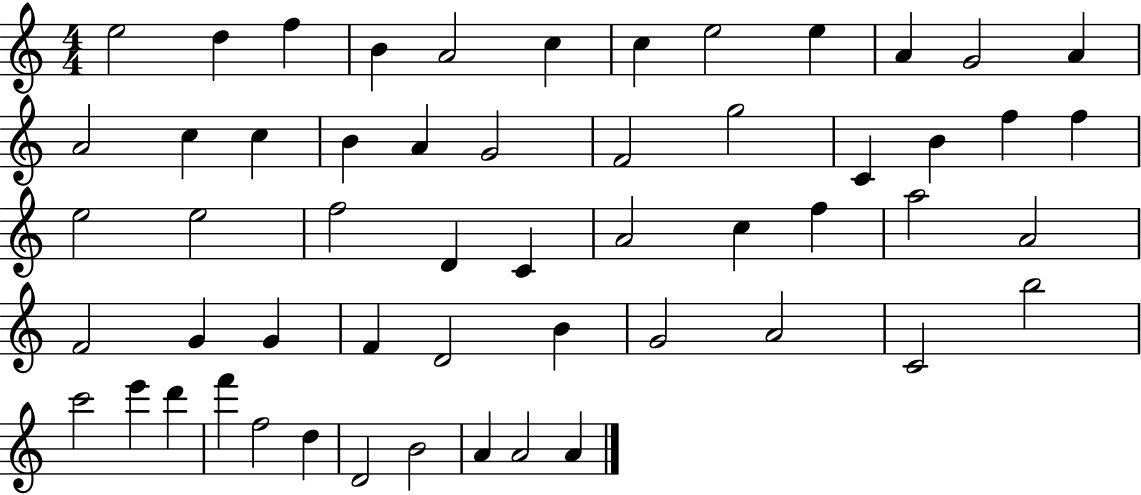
{
  \clef treble
  \numericTimeSignature
  \time 4/4
  \key c \major
  e''2 d''4 f''4 | b'4 a'2 c''4 | c''4 e''2 e''4 | a'4 g'2 a'4 | \break a'2 c''4 c''4 | b'4 a'4 g'2 | f'2 g''2 | c'4 b'4 f''4 f''4 | \break e''2 e''2 | f''2 d'4 c'4 | a'2 c''4 f''4 | a''2 a'2 | \break f'2 g'4 g'4 | f'4 d'2 b'4 | g'2 a'2 | c'2 b''2 | \break c'''2 e'''4 d'''4 | f'''4 f''2 d''4 | d'2 b'2 | a'4 a'2 a'4 | \break \bar "|."
}